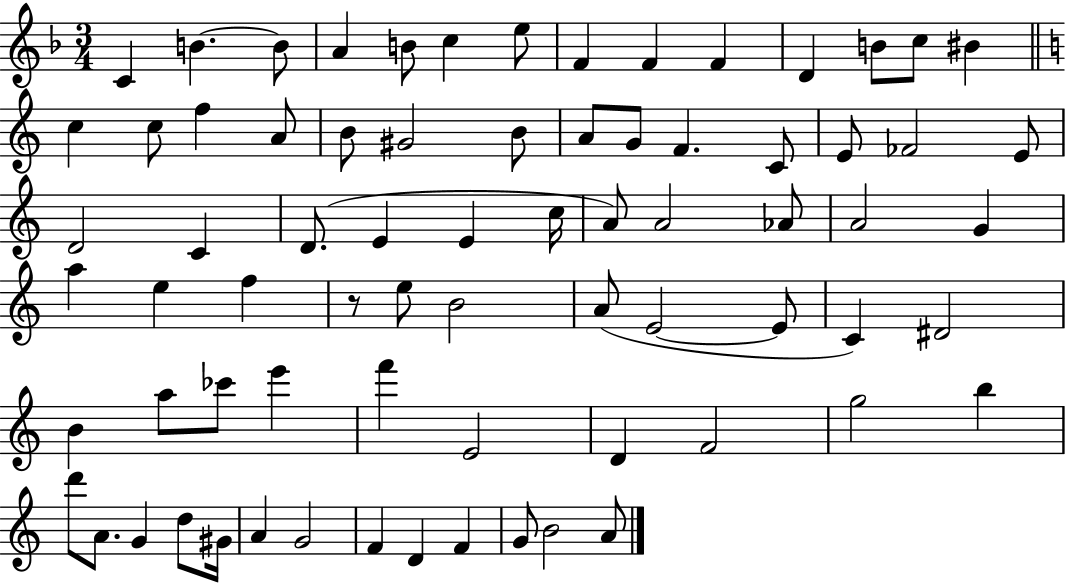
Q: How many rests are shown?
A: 1